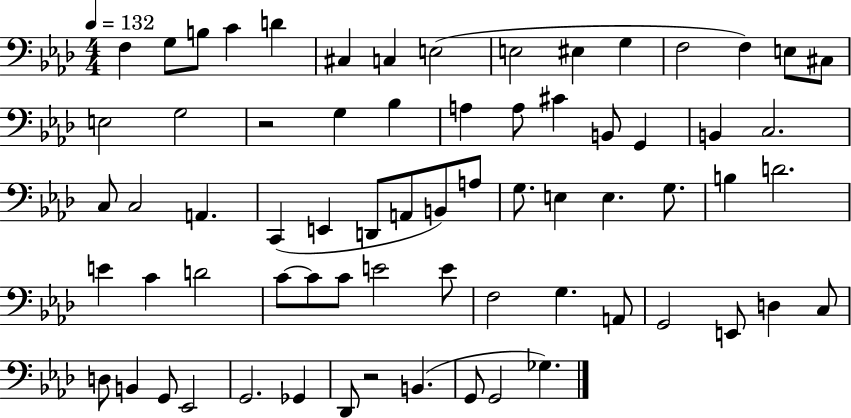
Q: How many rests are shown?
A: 2